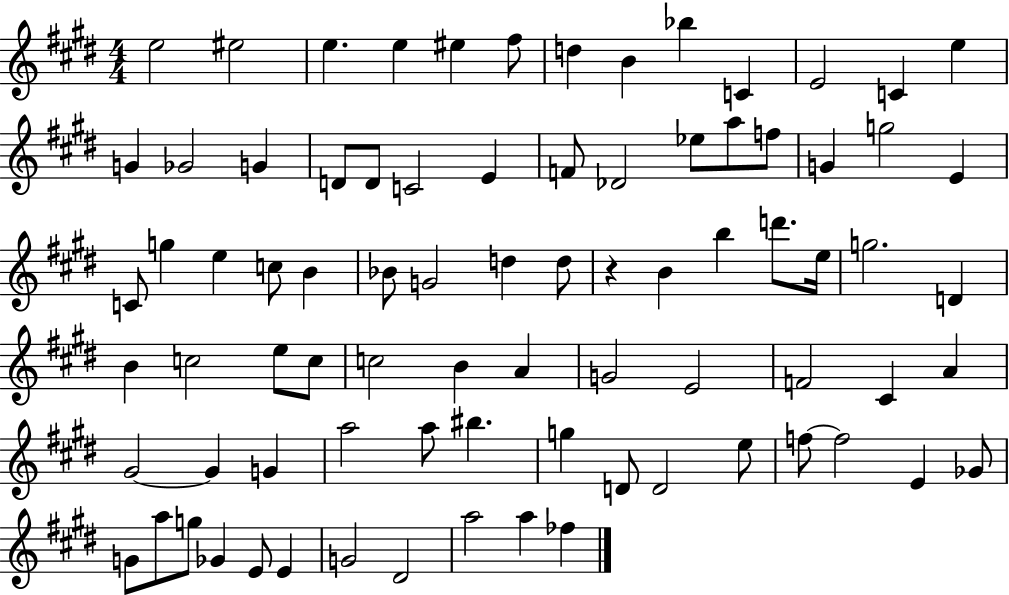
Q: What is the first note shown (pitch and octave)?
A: E5